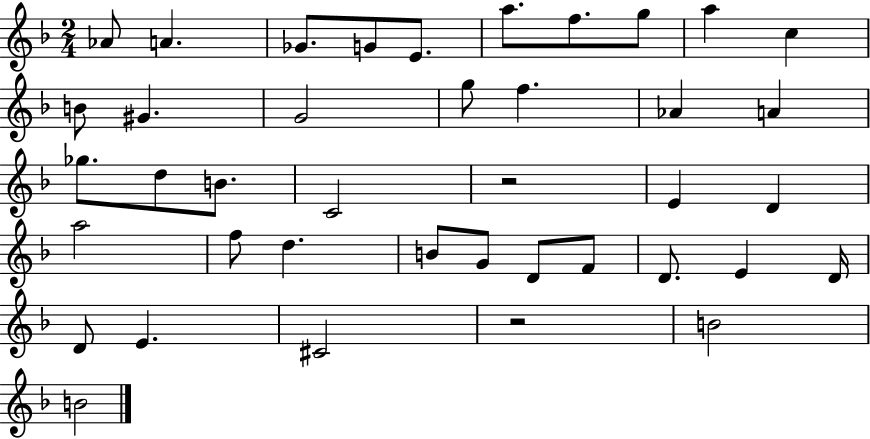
Ab4/e A4/q. Gb4/e. G4/e E4/e. A5/e. F5/e. G5/e A5/q C5/q B4/e G#4/q. G4/h G5/e F5/q. Ab4/q A4/q Gb5/e. D5/e B4/e. C4/h R/h E4/q D4/q A5/h F5/e D5/q. B4/e G4/e D4/e F4/e D4/e. E4/q D4/s D4/e E4/q. C#4/h R/h B4/h B4/h